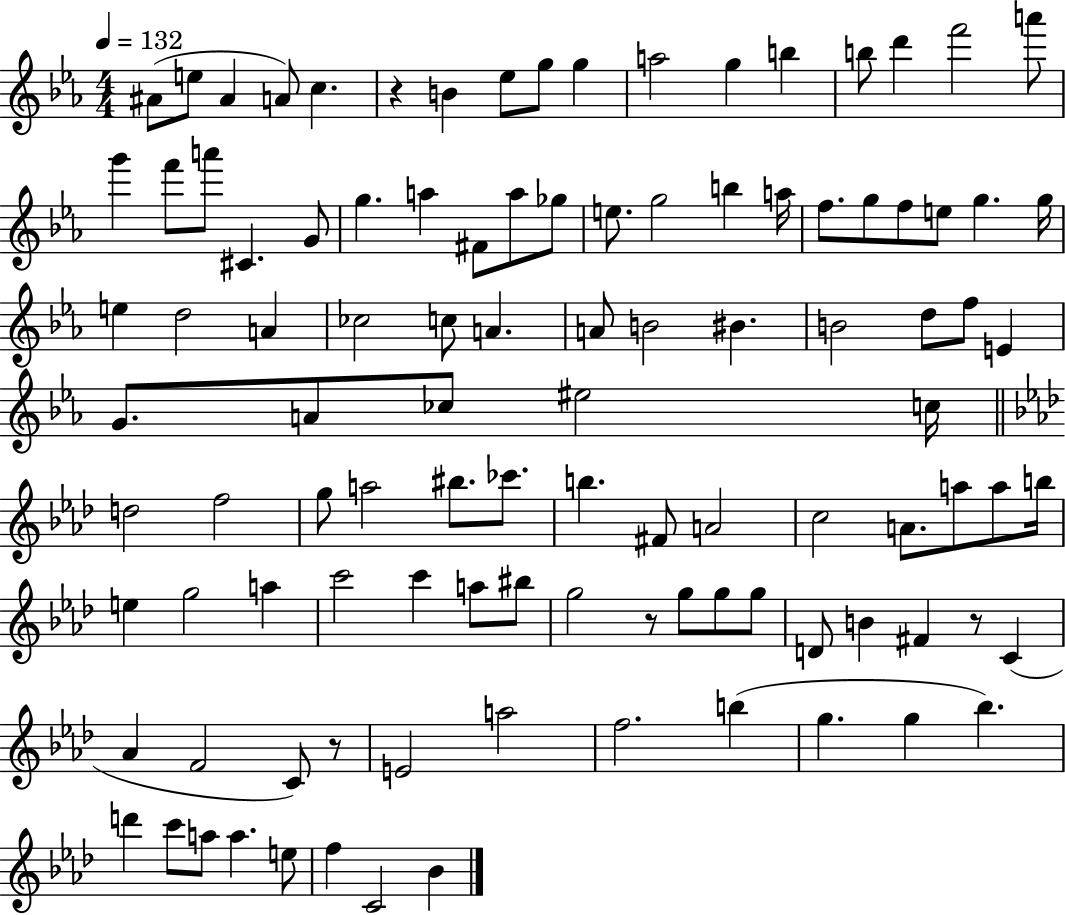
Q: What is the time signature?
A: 4/4